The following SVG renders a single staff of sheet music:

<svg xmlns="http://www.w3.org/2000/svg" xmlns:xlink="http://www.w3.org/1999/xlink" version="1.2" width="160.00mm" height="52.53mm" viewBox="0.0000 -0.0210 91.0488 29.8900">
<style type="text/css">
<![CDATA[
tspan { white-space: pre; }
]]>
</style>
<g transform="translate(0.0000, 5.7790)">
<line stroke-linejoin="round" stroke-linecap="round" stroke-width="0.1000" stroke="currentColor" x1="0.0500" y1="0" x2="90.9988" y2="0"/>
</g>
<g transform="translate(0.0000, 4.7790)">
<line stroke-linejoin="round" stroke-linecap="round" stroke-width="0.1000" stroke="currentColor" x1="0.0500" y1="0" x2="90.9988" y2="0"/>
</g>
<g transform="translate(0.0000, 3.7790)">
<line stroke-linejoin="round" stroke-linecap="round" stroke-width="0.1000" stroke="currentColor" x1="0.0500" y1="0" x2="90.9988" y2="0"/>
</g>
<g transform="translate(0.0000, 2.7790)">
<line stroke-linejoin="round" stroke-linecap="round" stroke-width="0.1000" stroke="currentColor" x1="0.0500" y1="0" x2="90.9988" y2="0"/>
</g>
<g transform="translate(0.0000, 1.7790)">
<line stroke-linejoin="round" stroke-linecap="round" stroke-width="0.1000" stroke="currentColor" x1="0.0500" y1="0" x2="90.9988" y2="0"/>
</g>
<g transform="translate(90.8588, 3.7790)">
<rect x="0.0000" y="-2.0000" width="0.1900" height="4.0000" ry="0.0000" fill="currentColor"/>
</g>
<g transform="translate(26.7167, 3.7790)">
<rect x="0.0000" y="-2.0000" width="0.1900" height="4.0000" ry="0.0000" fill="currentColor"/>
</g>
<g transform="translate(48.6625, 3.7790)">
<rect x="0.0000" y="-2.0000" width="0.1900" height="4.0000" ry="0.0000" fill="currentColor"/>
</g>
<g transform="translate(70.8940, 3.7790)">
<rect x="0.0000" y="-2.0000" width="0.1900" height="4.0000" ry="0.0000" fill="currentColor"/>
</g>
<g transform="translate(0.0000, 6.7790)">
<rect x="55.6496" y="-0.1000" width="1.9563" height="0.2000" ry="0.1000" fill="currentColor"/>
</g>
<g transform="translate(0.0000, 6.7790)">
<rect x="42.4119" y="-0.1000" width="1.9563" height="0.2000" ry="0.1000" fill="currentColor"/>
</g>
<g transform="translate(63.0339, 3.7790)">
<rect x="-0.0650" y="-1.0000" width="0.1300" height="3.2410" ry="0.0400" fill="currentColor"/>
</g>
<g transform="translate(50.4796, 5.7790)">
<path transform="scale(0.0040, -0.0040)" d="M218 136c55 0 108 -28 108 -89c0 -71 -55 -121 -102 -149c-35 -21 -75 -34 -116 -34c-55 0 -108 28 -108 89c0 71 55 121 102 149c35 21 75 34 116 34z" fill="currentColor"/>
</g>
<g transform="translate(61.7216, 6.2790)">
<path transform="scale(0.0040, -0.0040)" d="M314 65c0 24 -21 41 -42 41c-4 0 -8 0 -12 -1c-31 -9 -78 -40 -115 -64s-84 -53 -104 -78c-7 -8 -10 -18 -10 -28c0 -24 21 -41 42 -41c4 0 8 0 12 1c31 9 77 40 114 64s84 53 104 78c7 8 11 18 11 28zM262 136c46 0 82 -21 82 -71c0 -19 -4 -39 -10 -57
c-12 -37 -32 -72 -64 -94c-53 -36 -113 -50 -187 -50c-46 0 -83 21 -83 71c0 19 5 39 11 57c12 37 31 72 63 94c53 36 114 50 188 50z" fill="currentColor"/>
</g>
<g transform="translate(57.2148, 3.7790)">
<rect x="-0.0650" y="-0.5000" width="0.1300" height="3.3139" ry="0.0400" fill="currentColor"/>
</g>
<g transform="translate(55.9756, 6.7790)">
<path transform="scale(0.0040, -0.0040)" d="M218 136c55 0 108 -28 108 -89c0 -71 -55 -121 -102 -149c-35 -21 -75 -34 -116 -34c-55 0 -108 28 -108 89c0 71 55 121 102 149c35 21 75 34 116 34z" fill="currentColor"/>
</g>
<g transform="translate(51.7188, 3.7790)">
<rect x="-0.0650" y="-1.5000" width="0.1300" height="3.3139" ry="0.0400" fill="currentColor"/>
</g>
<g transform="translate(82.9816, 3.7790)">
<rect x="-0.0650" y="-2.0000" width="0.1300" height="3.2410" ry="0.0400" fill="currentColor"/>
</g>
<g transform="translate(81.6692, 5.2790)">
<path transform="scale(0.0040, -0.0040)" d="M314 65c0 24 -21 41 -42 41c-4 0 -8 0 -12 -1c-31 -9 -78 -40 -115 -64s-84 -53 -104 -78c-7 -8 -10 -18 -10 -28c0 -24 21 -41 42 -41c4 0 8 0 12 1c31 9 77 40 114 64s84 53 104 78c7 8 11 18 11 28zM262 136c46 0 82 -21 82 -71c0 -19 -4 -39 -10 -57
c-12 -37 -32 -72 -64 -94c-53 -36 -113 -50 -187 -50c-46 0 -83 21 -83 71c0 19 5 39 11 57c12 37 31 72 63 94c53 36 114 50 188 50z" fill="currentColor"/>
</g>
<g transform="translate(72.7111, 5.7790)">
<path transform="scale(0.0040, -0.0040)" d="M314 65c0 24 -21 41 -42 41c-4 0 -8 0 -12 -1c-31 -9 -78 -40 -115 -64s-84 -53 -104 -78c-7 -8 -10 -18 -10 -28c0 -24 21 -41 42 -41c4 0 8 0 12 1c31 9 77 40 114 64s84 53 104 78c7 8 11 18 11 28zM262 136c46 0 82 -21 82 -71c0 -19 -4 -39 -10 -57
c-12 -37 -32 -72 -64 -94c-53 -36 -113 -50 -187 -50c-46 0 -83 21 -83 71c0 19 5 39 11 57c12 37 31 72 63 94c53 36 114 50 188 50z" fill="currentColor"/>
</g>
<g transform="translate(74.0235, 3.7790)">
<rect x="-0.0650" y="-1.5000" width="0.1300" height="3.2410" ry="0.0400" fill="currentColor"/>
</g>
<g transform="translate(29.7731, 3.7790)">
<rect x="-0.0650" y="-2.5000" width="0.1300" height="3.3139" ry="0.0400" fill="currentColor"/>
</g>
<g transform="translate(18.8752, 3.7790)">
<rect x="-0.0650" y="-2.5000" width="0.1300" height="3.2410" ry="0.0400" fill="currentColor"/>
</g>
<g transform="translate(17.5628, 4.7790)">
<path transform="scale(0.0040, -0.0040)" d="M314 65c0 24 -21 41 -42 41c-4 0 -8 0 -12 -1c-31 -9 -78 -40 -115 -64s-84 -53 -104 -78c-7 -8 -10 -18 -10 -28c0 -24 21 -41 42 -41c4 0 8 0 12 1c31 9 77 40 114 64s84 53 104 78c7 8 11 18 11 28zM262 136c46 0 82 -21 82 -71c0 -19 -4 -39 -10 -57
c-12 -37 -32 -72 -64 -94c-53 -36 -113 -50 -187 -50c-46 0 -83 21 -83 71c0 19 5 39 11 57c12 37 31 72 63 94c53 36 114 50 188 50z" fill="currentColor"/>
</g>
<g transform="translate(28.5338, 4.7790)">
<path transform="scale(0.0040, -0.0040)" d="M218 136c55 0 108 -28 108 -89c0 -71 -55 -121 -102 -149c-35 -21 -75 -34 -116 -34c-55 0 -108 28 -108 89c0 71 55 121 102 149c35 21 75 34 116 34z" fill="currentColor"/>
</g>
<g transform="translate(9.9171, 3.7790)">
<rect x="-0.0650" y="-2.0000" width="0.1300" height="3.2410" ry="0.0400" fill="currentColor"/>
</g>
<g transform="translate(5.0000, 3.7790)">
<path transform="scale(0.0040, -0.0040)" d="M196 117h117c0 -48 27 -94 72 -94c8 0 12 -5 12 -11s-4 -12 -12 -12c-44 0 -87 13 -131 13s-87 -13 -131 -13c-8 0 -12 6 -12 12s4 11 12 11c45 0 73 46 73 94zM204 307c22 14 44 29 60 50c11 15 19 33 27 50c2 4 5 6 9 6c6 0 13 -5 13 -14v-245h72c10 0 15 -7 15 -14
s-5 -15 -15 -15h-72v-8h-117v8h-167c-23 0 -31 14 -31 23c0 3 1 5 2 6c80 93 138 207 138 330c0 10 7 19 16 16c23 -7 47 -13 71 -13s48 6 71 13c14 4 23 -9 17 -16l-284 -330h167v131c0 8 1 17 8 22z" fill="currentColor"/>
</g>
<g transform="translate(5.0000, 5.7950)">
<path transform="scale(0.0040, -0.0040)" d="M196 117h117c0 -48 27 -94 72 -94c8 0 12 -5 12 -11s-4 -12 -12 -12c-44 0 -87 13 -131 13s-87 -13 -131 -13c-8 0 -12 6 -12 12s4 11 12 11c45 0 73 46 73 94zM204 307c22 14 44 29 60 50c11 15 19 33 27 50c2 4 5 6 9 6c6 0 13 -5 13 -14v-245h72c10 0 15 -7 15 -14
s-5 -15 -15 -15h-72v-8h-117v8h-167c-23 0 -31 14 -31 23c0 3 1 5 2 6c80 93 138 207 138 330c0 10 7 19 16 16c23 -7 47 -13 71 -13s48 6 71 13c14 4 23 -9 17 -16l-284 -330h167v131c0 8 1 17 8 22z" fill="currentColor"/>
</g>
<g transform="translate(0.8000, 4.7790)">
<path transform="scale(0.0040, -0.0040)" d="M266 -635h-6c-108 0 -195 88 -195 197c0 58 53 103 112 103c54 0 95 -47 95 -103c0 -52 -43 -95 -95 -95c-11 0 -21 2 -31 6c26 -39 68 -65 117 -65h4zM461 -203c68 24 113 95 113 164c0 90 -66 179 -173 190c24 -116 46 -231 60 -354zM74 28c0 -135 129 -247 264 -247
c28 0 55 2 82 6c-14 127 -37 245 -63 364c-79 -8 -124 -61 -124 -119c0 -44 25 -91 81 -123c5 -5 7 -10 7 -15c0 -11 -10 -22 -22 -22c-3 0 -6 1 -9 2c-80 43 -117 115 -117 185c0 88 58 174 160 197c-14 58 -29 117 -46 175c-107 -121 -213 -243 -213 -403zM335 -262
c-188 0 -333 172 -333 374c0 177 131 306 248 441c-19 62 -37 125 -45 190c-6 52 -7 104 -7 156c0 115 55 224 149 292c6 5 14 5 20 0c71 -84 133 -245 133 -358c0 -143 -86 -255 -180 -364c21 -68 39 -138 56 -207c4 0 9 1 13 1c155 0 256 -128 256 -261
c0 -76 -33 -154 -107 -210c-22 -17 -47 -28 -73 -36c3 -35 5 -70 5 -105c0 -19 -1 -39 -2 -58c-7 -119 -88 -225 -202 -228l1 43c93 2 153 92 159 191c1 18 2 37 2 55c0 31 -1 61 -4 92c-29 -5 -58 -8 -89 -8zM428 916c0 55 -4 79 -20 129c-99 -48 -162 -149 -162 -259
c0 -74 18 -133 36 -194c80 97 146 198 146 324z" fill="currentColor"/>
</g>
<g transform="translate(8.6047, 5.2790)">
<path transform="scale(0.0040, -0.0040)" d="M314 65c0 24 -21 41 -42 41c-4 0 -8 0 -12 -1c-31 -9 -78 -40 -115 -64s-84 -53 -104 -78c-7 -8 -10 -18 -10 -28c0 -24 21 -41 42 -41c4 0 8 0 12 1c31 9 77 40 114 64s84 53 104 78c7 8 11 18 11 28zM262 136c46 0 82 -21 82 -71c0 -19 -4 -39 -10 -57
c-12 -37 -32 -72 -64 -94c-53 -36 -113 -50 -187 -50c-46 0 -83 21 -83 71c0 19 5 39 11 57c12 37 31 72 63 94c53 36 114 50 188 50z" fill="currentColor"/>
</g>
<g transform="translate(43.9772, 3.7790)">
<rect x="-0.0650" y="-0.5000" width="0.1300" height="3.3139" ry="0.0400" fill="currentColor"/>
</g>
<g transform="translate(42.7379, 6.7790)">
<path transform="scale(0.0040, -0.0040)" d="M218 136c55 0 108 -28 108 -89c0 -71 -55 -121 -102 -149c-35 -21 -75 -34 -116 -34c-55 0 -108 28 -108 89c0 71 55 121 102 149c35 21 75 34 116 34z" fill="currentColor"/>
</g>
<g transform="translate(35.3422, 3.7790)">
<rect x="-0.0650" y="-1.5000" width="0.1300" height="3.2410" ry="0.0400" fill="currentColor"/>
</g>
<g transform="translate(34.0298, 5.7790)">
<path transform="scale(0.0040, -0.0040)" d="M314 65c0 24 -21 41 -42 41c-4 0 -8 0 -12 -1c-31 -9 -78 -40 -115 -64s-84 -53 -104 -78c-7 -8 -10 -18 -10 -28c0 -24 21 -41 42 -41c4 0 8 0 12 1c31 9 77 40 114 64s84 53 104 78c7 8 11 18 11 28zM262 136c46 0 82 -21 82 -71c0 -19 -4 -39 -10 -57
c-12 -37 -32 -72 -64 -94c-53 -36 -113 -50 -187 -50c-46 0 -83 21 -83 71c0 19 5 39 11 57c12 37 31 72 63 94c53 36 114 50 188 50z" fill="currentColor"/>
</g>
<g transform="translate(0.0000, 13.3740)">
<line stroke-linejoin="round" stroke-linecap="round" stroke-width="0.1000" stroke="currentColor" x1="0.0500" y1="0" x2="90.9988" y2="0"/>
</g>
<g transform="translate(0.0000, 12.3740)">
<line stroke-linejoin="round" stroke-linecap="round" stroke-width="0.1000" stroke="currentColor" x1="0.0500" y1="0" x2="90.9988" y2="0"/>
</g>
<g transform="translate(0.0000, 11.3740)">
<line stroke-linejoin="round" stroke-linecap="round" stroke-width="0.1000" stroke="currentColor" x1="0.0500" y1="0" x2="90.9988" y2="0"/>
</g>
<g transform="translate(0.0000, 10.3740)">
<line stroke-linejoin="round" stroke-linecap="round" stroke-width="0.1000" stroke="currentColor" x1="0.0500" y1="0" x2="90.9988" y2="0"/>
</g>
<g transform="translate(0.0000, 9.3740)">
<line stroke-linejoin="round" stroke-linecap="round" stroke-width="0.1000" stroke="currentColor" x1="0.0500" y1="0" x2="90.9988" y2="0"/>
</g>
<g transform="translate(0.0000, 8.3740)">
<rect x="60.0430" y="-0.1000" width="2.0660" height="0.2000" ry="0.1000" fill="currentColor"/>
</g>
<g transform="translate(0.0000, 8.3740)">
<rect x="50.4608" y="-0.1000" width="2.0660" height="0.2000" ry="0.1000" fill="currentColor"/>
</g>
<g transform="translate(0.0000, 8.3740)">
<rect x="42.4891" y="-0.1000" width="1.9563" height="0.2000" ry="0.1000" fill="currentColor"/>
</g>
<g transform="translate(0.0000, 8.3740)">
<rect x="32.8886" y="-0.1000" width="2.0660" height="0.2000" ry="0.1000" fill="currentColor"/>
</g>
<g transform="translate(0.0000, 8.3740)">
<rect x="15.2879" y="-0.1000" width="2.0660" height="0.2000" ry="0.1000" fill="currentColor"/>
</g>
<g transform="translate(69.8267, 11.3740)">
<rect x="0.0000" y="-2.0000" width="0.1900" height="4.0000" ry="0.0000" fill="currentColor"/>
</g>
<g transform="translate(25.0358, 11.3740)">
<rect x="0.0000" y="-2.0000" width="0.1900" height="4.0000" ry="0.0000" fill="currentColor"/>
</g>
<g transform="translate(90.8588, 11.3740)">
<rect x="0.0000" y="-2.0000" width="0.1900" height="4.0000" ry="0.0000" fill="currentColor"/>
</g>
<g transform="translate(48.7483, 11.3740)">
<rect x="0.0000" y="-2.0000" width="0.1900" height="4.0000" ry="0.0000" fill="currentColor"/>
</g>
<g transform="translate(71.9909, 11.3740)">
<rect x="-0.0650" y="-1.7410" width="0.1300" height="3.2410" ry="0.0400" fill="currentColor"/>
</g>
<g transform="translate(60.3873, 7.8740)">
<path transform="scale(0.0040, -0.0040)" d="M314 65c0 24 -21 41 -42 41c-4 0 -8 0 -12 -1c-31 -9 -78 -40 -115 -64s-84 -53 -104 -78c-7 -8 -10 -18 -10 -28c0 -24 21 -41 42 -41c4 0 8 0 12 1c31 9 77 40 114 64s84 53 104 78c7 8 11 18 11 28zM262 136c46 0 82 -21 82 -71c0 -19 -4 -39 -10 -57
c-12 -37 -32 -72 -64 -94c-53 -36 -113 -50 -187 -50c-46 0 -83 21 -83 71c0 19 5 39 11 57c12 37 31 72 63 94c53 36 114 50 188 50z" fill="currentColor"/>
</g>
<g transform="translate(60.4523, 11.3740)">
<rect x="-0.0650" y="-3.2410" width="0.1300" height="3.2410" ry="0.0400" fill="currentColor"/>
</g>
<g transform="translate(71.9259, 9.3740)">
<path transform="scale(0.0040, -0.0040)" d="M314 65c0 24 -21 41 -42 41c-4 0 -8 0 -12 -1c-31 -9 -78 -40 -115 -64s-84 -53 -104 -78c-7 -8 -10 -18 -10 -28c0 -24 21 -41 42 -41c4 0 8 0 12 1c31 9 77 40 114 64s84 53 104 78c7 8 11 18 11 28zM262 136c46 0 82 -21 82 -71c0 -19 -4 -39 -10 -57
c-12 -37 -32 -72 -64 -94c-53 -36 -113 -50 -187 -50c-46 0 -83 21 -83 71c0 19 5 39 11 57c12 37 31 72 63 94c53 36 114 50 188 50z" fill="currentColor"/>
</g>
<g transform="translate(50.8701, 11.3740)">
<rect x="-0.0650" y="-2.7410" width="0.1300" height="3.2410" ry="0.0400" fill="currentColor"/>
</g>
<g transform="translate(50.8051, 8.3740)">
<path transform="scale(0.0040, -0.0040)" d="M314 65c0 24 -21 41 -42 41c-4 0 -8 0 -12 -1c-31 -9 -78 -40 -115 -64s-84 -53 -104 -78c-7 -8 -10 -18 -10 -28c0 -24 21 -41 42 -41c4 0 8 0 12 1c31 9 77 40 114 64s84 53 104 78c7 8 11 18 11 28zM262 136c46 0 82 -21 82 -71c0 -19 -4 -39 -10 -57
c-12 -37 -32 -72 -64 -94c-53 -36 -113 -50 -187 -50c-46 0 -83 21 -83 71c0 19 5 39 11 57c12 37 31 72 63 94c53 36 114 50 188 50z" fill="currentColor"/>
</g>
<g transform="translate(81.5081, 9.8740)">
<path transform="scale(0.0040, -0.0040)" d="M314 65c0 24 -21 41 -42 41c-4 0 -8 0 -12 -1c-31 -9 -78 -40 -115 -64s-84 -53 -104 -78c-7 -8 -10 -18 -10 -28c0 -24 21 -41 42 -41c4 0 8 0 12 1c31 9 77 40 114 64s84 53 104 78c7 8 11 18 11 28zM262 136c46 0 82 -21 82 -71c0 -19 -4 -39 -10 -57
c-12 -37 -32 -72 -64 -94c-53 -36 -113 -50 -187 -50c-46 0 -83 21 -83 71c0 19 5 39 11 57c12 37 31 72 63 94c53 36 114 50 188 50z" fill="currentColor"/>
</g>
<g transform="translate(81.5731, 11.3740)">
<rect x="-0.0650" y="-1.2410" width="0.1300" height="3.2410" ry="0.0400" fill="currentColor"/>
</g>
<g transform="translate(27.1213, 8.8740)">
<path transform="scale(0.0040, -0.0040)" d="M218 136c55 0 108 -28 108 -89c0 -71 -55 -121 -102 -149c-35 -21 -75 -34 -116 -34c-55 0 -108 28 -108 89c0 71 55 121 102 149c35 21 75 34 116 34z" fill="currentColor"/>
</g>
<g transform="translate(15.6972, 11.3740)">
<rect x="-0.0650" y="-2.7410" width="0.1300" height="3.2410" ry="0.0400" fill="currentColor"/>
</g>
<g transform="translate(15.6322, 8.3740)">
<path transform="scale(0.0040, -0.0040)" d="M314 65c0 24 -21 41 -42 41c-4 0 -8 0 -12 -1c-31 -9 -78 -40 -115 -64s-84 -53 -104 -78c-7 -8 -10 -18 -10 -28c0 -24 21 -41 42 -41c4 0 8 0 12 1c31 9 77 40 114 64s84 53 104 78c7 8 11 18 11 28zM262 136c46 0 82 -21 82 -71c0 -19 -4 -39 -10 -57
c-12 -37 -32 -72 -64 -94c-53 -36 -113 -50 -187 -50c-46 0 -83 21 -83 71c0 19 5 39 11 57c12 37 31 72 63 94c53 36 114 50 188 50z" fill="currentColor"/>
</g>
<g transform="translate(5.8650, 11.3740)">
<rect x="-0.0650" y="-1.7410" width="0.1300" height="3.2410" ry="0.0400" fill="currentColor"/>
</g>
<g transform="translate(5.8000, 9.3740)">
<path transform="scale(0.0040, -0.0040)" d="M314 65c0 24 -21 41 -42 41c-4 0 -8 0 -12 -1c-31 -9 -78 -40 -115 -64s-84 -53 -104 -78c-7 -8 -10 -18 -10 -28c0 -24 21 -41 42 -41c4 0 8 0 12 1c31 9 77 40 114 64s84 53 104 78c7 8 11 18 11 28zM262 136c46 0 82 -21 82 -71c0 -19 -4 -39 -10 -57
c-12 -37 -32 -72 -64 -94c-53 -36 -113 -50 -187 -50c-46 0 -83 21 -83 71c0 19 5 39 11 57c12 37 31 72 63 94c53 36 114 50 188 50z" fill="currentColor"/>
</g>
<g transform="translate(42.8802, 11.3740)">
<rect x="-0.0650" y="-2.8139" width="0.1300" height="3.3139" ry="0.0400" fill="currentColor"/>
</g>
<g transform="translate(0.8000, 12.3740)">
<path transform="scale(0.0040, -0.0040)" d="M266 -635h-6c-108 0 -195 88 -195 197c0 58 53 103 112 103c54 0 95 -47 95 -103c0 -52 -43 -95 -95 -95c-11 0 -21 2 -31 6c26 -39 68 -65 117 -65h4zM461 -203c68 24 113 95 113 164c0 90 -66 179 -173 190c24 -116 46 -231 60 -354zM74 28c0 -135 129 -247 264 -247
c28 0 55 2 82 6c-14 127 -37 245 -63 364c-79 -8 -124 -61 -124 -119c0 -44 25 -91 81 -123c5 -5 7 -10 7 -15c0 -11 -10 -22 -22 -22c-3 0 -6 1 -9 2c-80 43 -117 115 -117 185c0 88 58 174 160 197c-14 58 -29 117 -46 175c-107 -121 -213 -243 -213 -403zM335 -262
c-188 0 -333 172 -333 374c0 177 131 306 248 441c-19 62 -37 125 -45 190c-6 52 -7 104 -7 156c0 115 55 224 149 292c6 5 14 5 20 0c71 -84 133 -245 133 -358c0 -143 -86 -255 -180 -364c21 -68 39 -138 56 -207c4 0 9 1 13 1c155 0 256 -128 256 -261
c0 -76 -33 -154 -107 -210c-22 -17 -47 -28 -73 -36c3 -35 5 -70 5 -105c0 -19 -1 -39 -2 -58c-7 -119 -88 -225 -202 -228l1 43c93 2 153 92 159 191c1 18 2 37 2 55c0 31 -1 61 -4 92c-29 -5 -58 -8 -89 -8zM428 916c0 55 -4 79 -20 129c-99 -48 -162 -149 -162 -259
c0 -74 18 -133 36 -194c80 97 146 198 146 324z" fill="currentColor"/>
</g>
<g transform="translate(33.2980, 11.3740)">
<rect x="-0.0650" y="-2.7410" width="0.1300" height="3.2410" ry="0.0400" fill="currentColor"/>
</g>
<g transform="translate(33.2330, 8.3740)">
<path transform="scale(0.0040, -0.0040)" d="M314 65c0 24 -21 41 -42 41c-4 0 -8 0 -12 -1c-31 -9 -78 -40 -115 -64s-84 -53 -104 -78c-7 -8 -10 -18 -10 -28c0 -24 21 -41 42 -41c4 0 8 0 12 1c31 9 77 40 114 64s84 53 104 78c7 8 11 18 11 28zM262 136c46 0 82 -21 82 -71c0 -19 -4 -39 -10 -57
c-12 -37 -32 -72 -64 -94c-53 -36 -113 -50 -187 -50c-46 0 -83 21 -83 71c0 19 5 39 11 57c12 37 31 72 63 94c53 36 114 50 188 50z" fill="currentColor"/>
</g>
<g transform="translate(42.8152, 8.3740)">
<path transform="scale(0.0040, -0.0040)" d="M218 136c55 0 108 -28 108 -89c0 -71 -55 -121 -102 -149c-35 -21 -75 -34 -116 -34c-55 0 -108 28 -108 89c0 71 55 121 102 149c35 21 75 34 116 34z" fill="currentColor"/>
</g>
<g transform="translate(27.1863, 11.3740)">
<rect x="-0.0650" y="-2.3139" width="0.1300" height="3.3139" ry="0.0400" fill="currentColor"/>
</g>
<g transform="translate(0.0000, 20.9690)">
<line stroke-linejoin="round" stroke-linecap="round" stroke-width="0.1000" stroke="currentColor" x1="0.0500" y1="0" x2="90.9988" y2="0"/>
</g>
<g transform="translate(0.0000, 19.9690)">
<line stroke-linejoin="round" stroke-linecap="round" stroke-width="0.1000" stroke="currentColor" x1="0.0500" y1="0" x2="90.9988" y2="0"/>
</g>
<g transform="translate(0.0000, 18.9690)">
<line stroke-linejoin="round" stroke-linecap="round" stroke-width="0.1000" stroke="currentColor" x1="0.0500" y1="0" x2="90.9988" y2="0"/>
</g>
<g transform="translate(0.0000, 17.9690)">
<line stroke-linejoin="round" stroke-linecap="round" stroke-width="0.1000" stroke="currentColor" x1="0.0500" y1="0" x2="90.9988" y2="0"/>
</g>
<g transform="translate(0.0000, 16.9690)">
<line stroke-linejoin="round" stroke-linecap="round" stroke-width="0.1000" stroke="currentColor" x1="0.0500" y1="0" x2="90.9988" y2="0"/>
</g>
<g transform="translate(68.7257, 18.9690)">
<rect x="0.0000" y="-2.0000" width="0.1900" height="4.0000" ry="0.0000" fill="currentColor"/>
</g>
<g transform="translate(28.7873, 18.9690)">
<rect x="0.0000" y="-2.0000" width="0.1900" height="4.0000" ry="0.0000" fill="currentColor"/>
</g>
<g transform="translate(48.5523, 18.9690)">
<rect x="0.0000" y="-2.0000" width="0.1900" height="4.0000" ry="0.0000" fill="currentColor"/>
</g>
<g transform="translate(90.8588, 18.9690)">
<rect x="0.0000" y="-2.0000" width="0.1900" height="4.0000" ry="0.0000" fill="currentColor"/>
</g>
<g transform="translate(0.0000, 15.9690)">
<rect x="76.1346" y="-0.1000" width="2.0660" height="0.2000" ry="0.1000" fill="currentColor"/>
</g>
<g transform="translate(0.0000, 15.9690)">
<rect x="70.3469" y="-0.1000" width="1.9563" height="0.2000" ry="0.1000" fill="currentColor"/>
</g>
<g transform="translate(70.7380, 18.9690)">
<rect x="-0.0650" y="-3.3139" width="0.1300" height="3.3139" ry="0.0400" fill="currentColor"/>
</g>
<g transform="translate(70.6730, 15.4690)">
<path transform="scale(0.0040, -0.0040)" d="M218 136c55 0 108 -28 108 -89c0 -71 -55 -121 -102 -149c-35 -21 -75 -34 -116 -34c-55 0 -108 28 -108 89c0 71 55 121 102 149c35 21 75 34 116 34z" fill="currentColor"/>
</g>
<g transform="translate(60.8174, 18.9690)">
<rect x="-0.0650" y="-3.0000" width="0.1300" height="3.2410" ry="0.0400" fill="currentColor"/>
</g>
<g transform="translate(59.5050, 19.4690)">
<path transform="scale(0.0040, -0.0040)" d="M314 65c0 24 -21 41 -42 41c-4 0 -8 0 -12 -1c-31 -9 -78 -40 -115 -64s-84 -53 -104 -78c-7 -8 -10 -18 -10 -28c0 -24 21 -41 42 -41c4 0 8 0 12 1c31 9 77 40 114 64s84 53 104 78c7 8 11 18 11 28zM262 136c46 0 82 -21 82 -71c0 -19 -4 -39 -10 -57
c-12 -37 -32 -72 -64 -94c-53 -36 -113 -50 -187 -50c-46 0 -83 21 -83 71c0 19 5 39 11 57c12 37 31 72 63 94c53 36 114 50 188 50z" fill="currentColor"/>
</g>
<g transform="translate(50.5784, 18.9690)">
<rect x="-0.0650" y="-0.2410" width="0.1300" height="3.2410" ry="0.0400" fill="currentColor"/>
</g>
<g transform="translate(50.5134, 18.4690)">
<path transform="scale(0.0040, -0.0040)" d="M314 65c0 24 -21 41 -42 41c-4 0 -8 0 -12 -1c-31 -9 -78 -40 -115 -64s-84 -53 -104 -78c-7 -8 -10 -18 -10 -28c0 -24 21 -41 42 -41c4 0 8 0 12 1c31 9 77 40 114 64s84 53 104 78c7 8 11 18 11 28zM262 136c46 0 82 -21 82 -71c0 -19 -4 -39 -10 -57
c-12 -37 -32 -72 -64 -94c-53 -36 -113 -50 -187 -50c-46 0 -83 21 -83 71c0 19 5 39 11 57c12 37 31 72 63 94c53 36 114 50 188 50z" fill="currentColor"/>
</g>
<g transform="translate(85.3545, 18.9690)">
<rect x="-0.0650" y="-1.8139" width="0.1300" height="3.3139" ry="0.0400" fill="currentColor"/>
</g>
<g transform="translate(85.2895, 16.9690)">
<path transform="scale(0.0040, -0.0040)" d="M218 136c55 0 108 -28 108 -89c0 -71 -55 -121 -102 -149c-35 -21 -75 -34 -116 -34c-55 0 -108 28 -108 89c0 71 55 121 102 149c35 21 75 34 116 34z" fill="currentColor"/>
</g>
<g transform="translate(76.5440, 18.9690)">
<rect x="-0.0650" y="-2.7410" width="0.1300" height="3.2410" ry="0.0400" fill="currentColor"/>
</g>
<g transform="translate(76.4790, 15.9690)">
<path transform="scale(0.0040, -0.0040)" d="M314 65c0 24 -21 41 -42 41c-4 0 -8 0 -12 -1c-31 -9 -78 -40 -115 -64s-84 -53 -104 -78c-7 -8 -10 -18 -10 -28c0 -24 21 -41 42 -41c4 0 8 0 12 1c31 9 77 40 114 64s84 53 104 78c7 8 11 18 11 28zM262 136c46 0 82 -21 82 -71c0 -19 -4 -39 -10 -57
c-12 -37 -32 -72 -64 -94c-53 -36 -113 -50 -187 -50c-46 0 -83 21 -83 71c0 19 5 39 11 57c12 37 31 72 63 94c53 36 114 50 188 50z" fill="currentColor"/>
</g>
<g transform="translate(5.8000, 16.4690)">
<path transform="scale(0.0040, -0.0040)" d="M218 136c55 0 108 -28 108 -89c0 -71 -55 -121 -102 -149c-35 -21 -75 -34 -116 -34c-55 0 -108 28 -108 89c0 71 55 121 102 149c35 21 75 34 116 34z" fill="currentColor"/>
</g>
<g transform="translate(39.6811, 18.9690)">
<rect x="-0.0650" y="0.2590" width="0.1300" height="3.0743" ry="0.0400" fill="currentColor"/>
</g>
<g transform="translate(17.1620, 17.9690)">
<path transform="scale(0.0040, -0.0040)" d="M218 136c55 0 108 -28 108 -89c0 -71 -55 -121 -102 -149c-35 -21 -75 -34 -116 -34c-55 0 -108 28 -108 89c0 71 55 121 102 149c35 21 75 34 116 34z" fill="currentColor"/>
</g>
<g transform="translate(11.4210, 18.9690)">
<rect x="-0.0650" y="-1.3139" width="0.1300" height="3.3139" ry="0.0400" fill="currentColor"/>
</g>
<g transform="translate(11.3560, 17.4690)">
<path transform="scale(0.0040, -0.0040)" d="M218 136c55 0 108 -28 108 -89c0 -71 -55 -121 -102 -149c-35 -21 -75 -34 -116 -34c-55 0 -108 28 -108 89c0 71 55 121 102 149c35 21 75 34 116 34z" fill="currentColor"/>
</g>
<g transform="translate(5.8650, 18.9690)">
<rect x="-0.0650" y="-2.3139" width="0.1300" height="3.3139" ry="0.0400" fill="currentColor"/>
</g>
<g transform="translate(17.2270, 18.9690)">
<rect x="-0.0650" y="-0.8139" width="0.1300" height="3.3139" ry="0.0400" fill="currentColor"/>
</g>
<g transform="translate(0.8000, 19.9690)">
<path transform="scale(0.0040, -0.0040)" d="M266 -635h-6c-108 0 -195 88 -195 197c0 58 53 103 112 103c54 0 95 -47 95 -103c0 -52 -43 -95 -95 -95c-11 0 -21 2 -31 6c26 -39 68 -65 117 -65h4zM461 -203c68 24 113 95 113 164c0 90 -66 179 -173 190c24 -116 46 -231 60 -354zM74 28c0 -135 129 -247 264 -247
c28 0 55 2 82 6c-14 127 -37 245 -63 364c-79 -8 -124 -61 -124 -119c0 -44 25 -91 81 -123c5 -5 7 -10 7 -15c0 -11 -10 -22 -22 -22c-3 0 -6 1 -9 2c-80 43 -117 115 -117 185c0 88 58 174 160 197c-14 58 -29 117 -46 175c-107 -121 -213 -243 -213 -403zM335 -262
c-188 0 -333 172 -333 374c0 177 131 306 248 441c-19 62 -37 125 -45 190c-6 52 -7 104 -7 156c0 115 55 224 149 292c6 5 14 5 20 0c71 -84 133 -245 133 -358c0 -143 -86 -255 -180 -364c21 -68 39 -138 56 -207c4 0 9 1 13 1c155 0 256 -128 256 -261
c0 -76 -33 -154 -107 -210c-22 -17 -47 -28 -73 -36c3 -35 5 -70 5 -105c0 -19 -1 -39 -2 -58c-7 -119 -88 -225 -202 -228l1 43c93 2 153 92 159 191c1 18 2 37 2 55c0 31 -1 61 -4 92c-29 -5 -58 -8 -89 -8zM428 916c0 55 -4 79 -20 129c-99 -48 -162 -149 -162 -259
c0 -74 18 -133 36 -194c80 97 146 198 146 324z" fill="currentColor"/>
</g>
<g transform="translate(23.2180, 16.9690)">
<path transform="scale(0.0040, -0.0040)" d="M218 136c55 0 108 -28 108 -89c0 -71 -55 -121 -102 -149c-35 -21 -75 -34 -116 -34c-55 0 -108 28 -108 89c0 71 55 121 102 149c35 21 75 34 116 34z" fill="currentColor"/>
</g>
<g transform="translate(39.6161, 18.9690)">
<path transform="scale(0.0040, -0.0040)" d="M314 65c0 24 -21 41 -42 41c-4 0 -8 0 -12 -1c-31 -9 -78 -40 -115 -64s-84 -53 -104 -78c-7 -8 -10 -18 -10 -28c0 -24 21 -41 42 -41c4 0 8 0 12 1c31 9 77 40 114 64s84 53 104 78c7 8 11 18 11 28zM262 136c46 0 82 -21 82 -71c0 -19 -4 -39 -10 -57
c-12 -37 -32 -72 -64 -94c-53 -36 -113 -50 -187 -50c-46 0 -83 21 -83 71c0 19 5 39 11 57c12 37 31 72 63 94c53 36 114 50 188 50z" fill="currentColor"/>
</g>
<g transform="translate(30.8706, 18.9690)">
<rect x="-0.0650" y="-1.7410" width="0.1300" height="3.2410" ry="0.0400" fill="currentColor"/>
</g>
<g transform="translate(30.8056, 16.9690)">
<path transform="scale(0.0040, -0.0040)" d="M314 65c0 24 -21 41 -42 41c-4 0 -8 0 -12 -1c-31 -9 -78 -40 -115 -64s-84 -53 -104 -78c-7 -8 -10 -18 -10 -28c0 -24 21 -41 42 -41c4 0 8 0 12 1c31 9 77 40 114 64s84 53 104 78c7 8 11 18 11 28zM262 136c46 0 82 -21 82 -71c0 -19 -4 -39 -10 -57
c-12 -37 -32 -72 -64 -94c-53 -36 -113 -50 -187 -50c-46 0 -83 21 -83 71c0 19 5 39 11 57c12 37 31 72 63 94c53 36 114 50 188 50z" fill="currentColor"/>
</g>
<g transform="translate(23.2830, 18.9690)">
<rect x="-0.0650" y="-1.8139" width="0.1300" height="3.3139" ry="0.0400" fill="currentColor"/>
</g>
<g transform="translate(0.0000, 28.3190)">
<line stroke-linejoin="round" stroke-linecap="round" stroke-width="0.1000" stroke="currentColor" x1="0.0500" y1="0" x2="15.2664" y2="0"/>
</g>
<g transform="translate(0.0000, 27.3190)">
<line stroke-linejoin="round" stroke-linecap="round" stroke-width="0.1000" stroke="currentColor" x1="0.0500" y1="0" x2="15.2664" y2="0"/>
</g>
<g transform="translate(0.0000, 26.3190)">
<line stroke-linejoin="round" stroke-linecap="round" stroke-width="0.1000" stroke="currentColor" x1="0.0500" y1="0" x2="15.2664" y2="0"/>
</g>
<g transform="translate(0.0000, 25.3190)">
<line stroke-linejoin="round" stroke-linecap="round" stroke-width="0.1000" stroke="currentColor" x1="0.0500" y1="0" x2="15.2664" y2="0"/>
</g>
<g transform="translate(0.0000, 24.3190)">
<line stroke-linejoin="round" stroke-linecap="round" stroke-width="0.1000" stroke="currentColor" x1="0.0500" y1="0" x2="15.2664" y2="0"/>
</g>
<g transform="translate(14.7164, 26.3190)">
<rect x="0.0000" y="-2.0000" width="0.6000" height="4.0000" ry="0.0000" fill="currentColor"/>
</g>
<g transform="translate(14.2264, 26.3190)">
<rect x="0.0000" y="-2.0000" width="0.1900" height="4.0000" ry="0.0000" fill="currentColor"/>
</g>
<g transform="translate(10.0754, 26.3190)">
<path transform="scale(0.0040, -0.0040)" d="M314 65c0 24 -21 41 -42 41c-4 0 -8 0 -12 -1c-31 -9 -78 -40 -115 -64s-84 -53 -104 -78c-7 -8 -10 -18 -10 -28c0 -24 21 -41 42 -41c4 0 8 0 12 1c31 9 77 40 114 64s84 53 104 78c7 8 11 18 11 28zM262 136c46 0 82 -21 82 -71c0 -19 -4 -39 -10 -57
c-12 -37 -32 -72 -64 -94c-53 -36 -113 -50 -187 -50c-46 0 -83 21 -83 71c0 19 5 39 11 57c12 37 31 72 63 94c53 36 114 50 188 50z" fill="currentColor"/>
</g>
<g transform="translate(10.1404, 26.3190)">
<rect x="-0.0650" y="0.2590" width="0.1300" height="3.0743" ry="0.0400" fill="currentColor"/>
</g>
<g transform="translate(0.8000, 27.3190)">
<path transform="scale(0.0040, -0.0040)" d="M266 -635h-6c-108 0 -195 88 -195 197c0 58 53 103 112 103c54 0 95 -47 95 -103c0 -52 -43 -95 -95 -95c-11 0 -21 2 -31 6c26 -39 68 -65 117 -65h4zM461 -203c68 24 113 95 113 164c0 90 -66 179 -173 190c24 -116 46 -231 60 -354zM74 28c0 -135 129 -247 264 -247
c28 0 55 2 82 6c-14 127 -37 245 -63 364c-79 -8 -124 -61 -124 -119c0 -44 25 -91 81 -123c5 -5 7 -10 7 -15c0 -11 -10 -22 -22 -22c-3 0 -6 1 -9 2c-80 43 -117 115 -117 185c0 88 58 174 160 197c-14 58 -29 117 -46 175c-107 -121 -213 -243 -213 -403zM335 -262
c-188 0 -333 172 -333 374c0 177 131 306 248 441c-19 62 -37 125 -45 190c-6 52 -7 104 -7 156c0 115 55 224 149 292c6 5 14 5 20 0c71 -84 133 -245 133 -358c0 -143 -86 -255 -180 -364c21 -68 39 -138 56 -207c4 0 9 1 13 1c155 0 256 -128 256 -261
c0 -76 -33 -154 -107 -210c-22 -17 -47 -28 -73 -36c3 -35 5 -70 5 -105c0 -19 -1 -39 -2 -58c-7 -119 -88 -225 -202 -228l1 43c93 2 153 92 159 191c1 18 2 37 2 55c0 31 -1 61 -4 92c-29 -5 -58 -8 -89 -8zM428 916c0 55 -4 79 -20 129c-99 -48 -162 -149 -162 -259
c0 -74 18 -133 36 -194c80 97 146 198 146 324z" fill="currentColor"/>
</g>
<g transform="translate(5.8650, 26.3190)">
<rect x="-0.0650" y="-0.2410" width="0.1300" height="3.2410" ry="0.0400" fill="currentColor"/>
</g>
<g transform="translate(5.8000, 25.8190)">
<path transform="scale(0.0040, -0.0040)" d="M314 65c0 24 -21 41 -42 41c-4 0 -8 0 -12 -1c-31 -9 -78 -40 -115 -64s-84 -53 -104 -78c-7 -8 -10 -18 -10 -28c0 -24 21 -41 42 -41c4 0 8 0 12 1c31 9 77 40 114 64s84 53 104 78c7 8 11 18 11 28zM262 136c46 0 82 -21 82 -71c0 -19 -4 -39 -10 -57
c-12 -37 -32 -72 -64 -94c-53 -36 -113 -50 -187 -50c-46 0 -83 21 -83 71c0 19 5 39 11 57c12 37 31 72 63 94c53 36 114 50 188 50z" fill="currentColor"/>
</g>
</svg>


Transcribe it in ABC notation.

X:1
T:
M:4/4
L:1/8
K:C
F4 G4 | G2 E4 C2 | E2 C2 D4 | E4 F4 |
f4 a4 | g2 a4 a2 | a4 b4 | f4 e4 |
g2 e2 d2 f2 | f4 B4 | c4 A4 | b2 a4 f2 |
c4 B4 |]